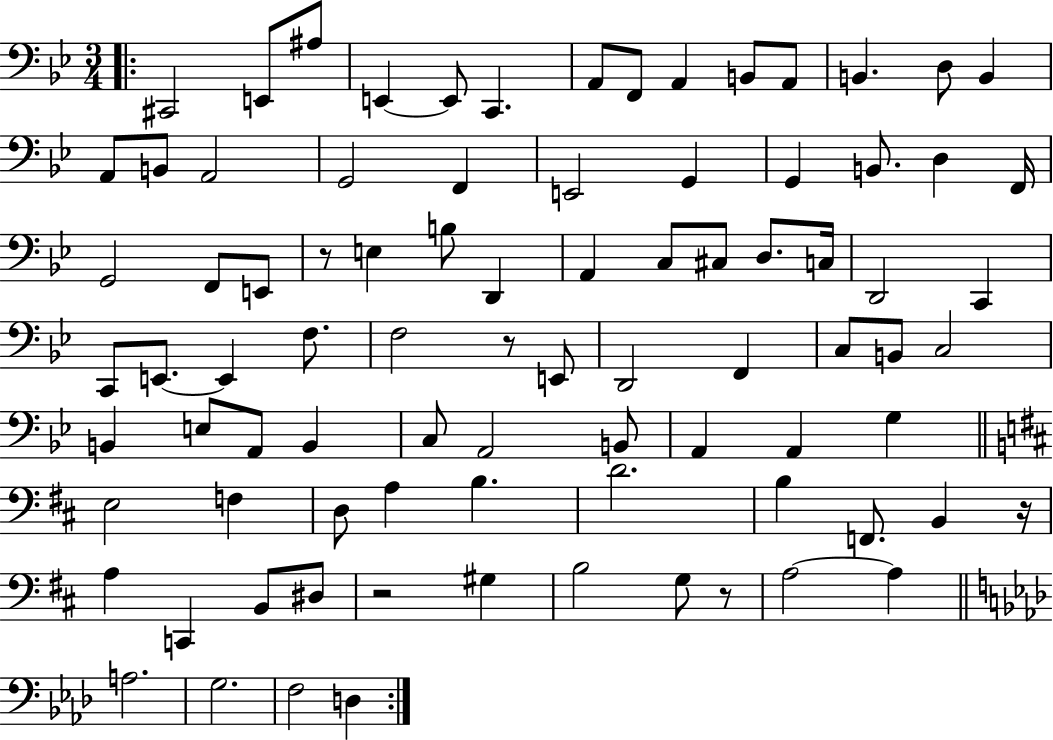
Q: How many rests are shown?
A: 5